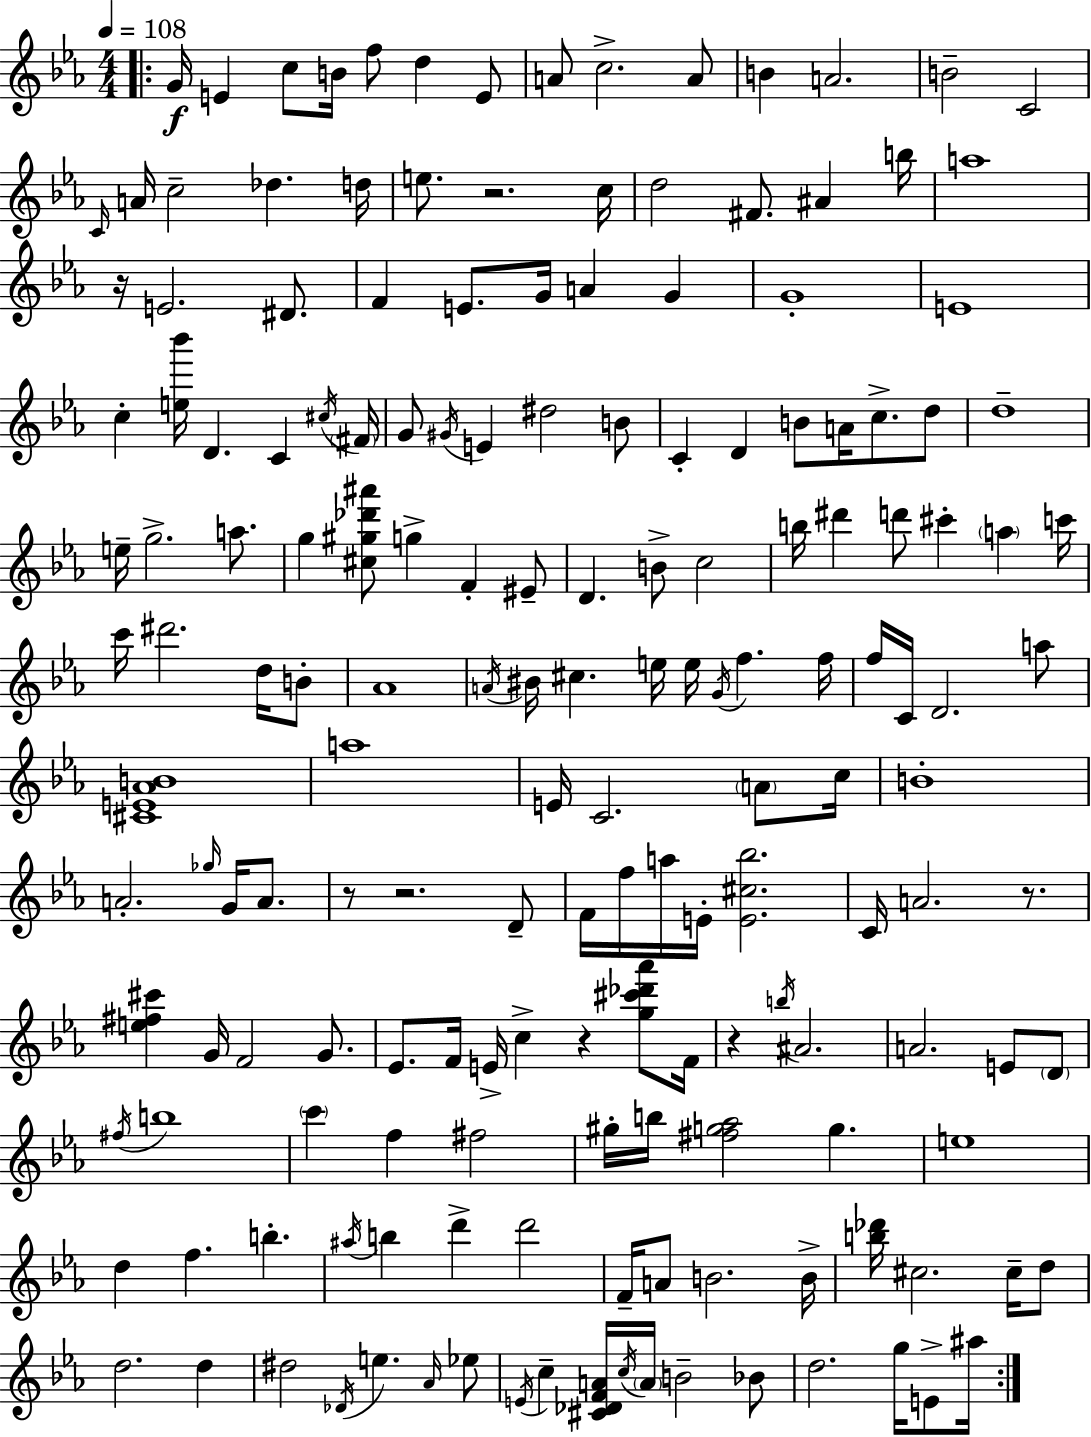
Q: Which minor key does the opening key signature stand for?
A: C minor